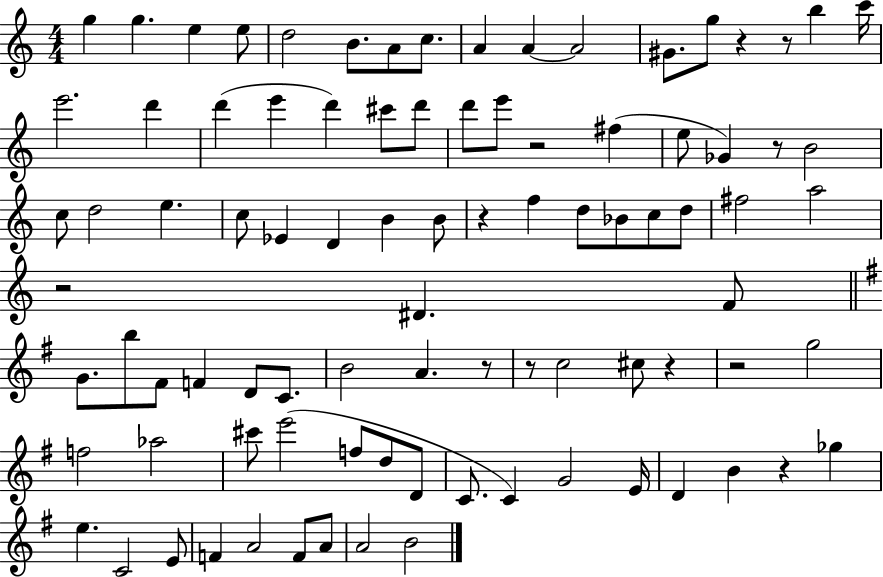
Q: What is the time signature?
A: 4/4